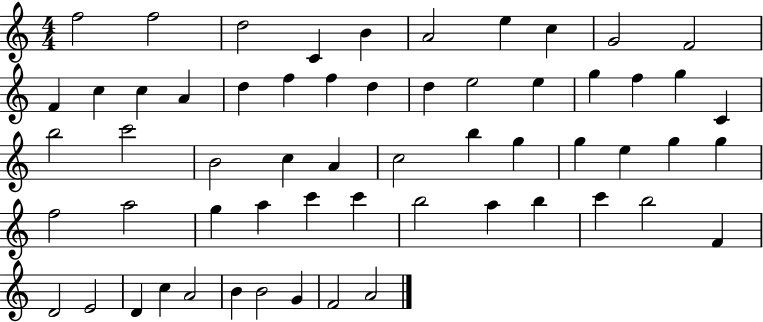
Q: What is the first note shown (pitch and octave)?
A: F5